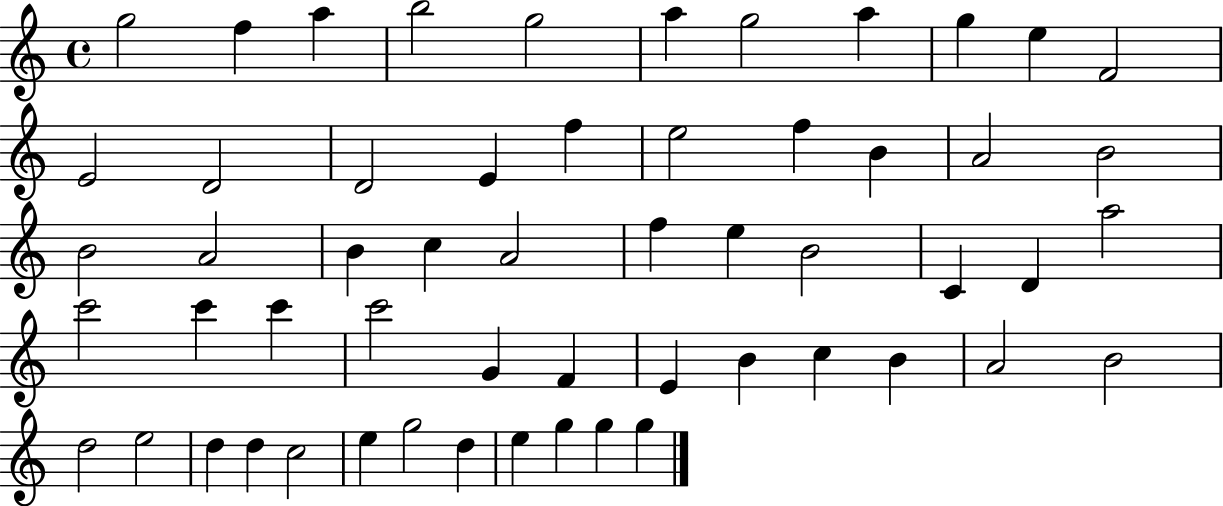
X:1
T:
M:C
L:1/8
K:C
g4 f2 a2 | b4 g4 | a2 g4 a2 | g2 e2 F4 |
E4 D4 | D4 E2 f2 | e4 f2 B2 | A4 B4 |
B4 A4 | B2 c2 A4 | f2 e2 B4 | C2 D2 a4 |
c'4 c'2 c'2 | c'4 G2 F2 | E2 B2 c2 B2 | A4 B4 |
d4 e4 | d2 d2 c4 | e2 g4 d2 | e2 g2 g2 g2 |]